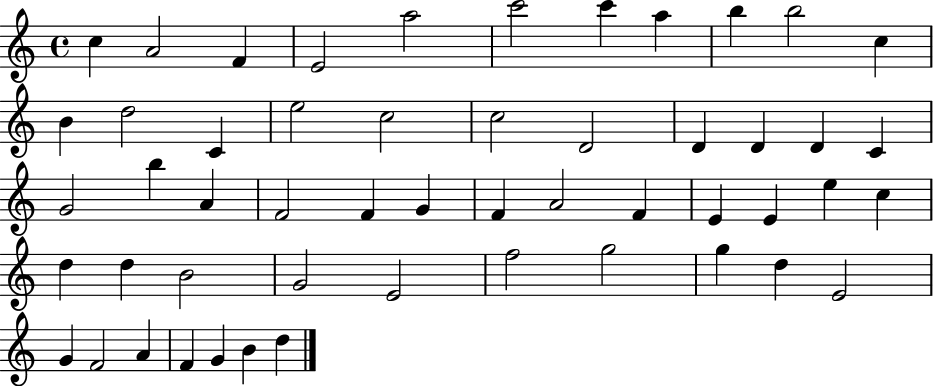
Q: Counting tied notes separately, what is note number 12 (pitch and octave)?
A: B4